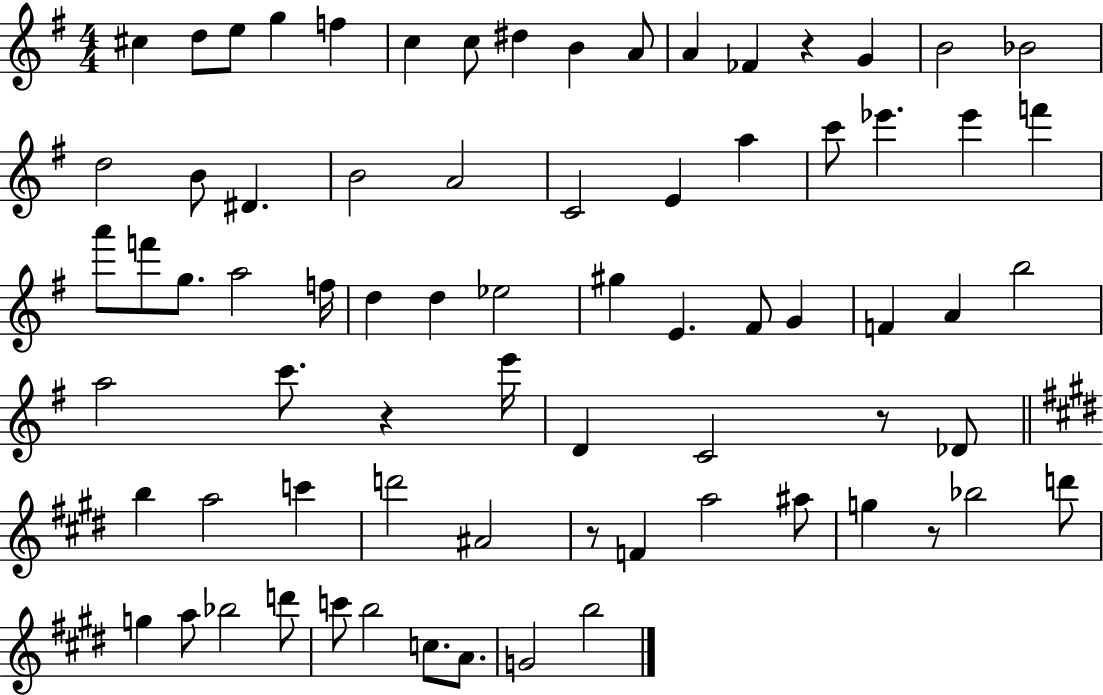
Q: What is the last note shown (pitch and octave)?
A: B5